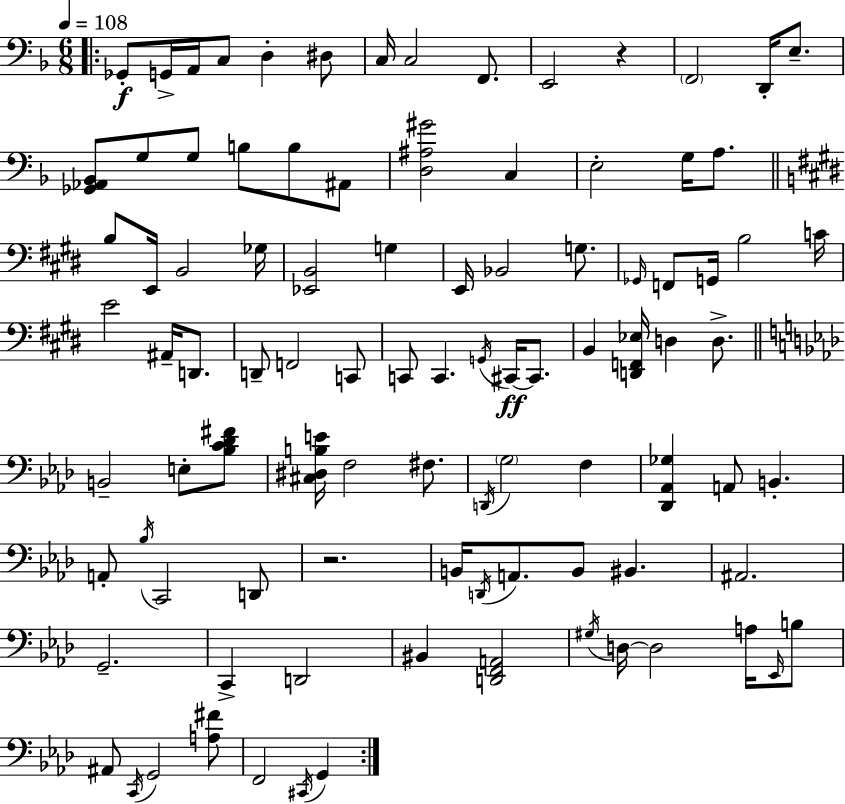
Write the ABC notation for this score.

X:1
T:
M:6/8
L:1/8
Q:1/4=108
K:F clef=bass
|: !f!._G,, !accent!=G,,/2 A,,/2 C, .D,2 ^D, | C,/2 C,4 F,,3/2 | E,,4 z2 | F,,4 .D,,/2 !tenuto!E,3/2 |
[_G,,_A,,B,,] =G, =G, =B, =B, ^A,, | [D,^A,^G]4 C,2 | .E,4 G,/2 A,3/2 ||
K:E clef=bass
B, E,,/2 B,,4 _G,/2 | [_E,,B,,]4 =G,2 | E,,/2 _B,,4 =G,3/2 | {_G,,/2} =F,, =G,,/2 B,4 =C/2 |
E4 !tenuto!^A,,/2 =D,,3/2 | !tenuto!=D,, =F,,4 =C,, | =C,, =C,,3 {/=G,,/2} !ff!^C,,/2- ^C,,3/2 | B,,2 [=D,,=F,,_E,]/2 =D,2 !accent!=D,3/2 ||
K:Ab clef=bass
!tenuto!=B,,4 .=E, [_B,CD^F] | [^C,^D,=B,=E]/2 F,4 ^F,3/2 | {/=D,,/2} G,4 F,2 | [D,,A,,_G,]2 =A,, .=B,,3 |
.=A,, {/B,/2} C,,4 =D,, | z6 | =B,,/2 {/=D,,/2} =A,,3/2 =B,, ^B,,3 | ^A,,6 |
!tenuto!G,,6 | !accent!C,,2 =D,,4 | ^B,,2 [=D,,F,,=A,,]4 | {/^G,/2} =D,/2- =D,4 =A,/2 {E,,/2} =B, |
^A,, {/C,,/2} G,,4 [=A,^F] | F,,4 {/^C,,/2} G,,2 :|